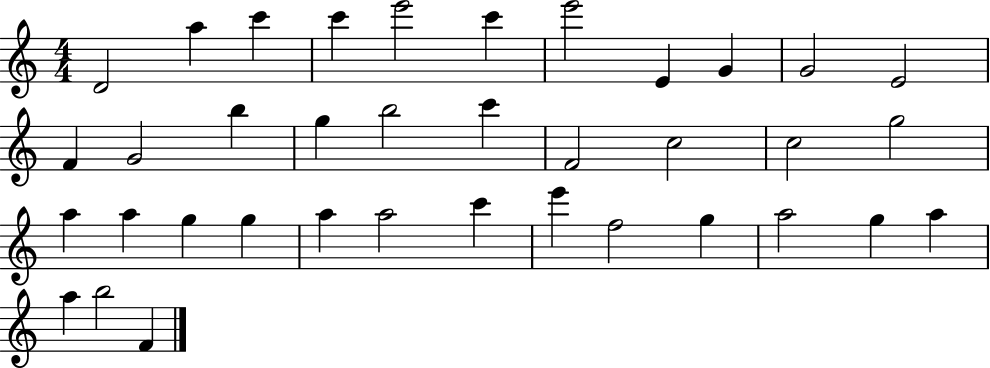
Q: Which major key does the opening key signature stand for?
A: C major